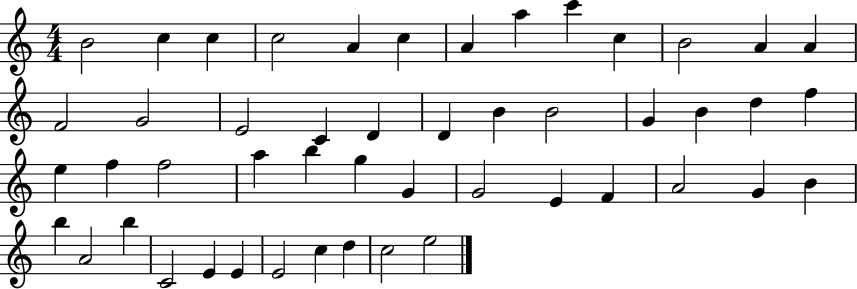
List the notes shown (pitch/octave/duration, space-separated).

B4/h C5/q C5/q C5/h A4/q C5/q A4/q A5/q C6/q C5/q B4/h A4/q A4/q F4/h G4/h E4/h C4/q D4/q D4/q B4/q B4/h G4/q B4/q D5/q F5/q E5/q F5/q F5/h A5/q B5/q G5/q G4/q G4/h E4/q F4/q A4/h G4/q B4/q B5/q A4/h B5/q C4/h E4/q E4/q E4/h C5/q D5/q C5/h E5/h